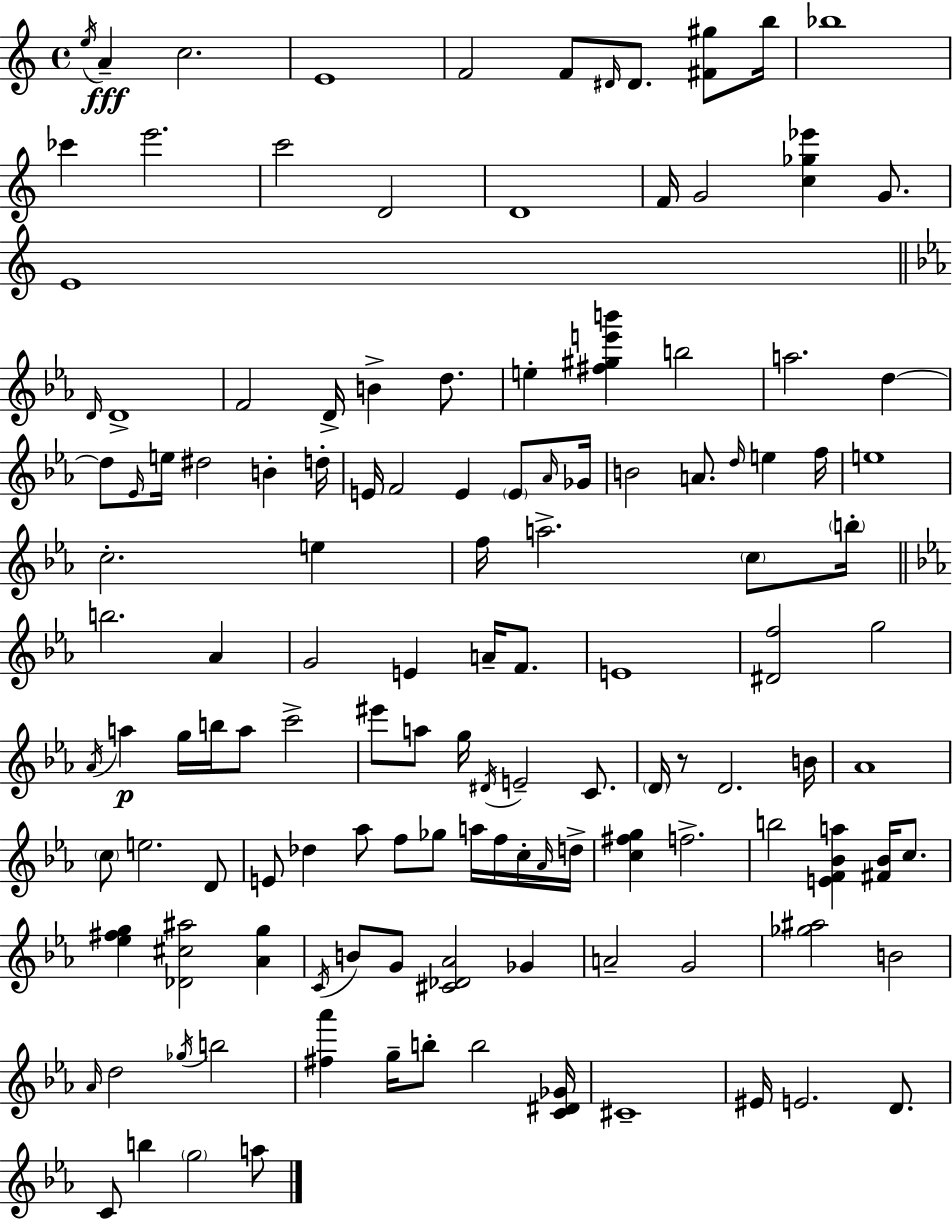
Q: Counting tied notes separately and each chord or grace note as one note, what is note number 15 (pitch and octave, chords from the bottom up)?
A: D4